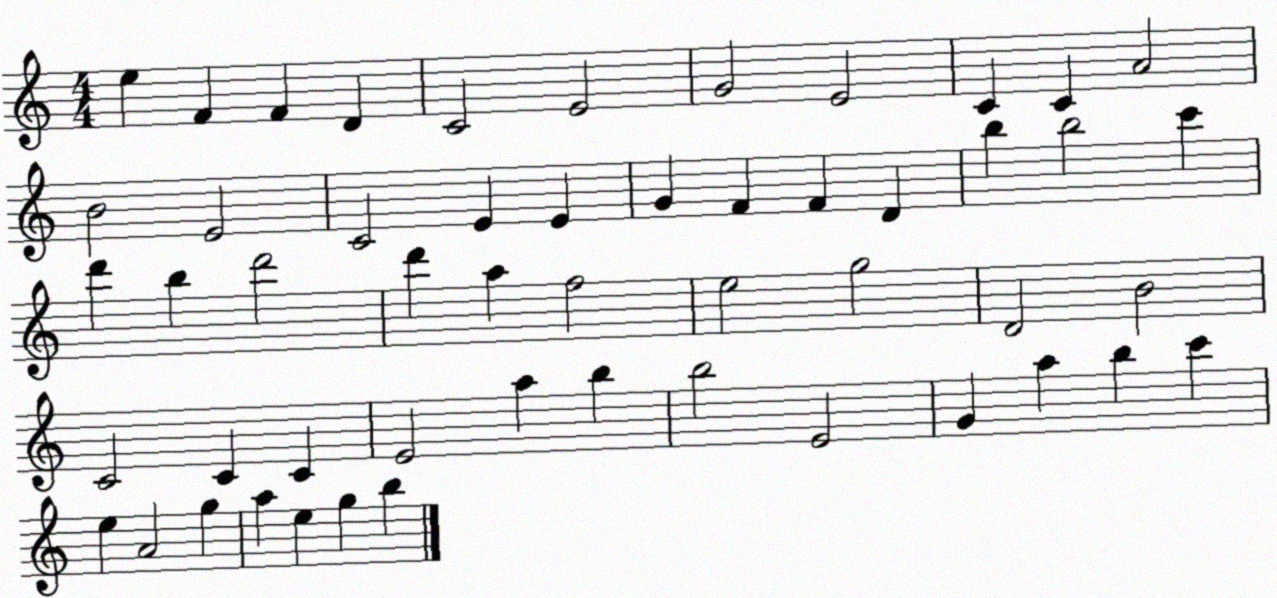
X:1
T:
M:4/4
L:1/8
K:C
e2 F2 F2 D2 | C4 E4 | G4 E4 | C2 C2 A4 |
B4 E4 | C4 E2 E2 | G2 F2 F2 D2 | b2 b4 c'2 |
d'2 b2 d'4 | d'2 a2 f4 | e4 g4 | D4 B4 |
C4 C2 C2 | E4 a2 b2 | b4 E4 | G2 a2 b2 c'2 |
e2 A4 g2 | a2 e2 g2 b2 |]